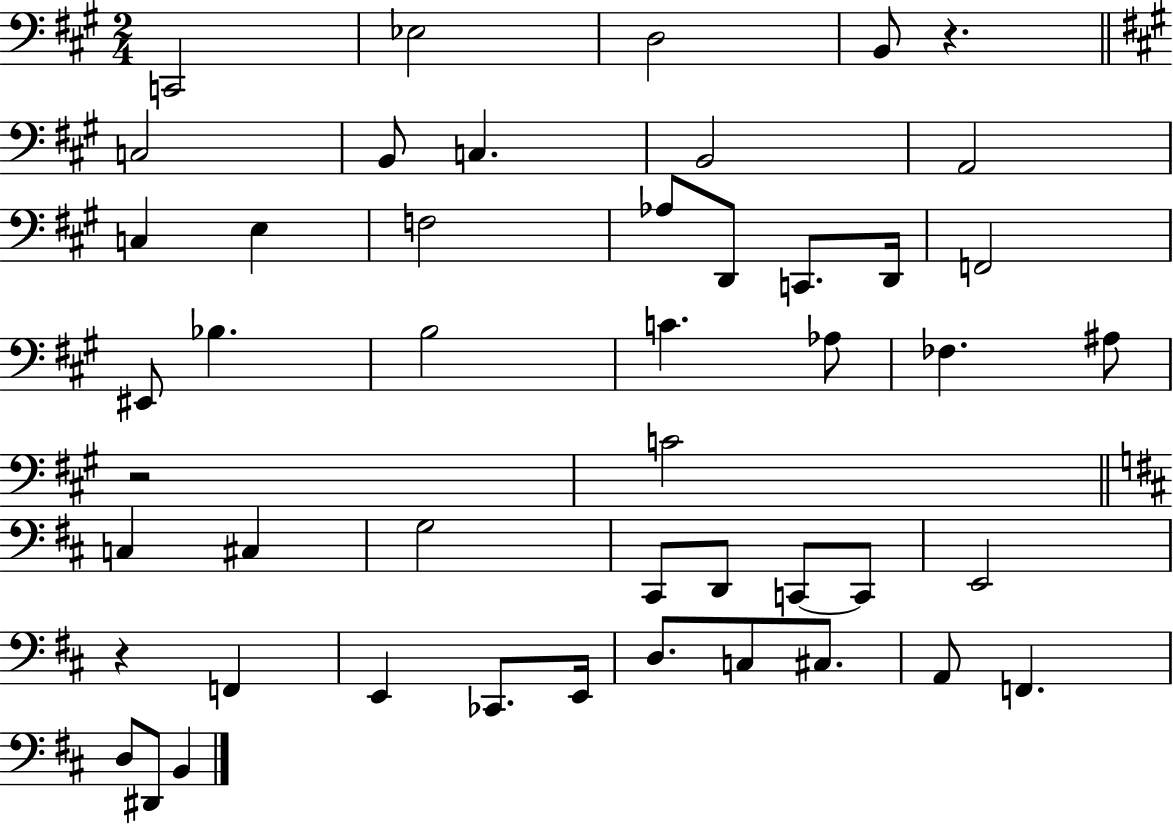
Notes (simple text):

C2/h Eb3/h D3/h B2/e R/q. C3/h B2/e C3/q. B2/h A2/h C3/q E3/q F3/h Ab3/e D2/e C2/e. D2/s F2/h E#2/e Bb3/q. B3/h C4/q. Ab3/e Fb3/q. A#3/e R/h C4/h C3/q C#3/q G3/h C#2/e D2/e C2/e C2/e E2/h R/q F2/q E2/q Cb2/e. E2/s D3/e. C3/e C#3/e. A2/e F2/q. D3/e D#2/e B2/q